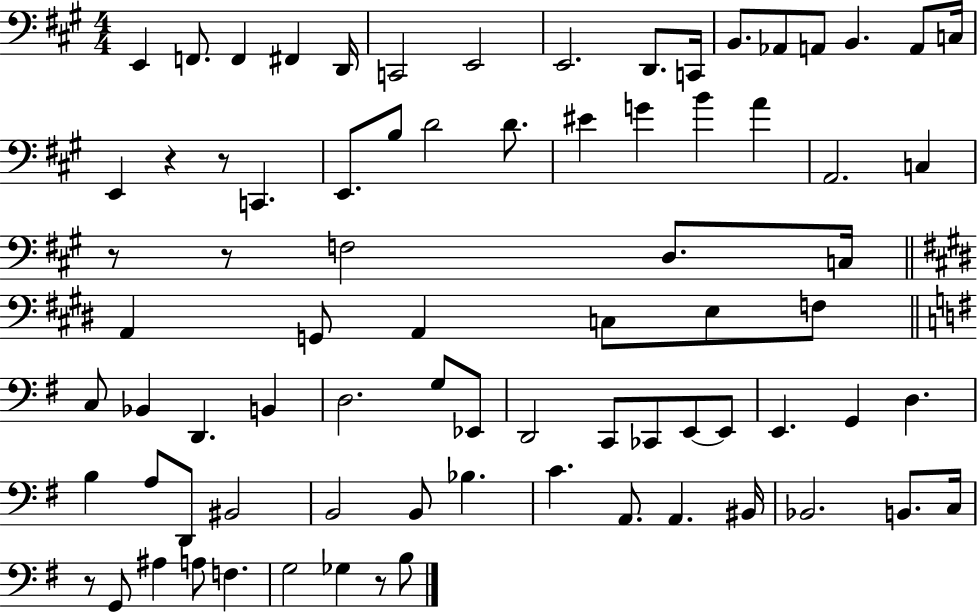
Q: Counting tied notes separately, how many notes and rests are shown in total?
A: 79